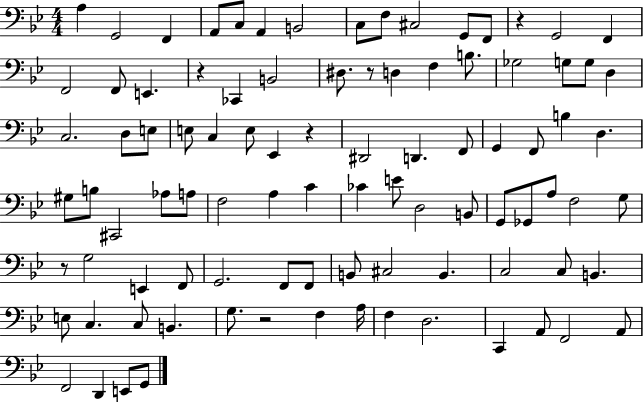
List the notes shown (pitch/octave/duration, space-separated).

A3/q G2/h F2/q A2/e C3/e A2/q B2/h C3/e F3/e C#3/h G2/e F2/e R/q G2/h F2/q F2/h F2/e E2/q. R/q Cb2/q B2/h D#3/e. R/e D3/q F3/q B3/e. Gb3/h G3/e G3/e D3/q C3/h. D3/e E3/e E3/e C3/q E3/e Eb2/q R/q D#2/h D2/q. F2/e G2/q F2/e B3/q D3/q. G#3/e B3/e C#2/h Ab3/e A3/e F3/h A3/q C4/q Cb4/q E4/e D3/h B2/e G2/e Gb2/e A3/e F3/h G3/e R/e G3/h E2/q F2/e G2/h. F2/e F2/e B2/e C#3/h B2/q. C3/h C3/e B2/q. E3/e C3/q. C3/e B2/q. G3/e. R/h F3/q A3/s F3/q D3/h. C2/q A2/e F2/h A2/e F2/h D2/q E2/e G2/e